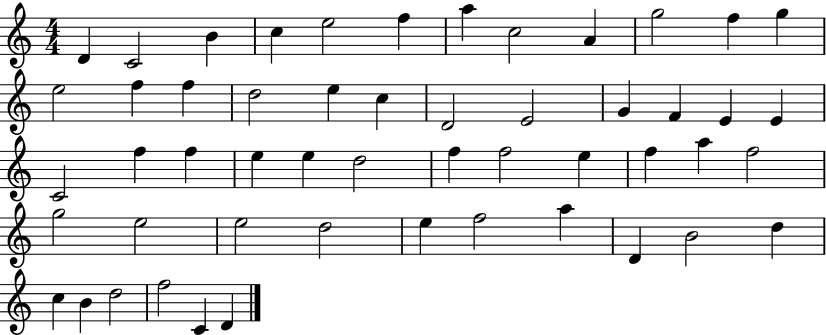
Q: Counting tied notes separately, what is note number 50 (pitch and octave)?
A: F5